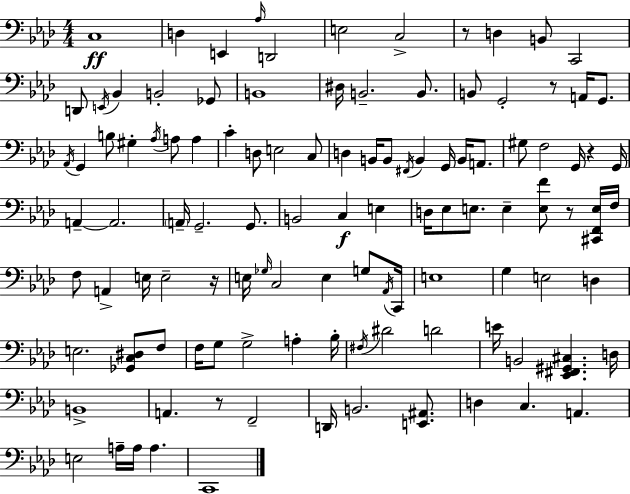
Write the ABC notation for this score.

X:1
T:
M:4/4
L:1/8
K:Fm clef=bass
!ff!C,8 | =D,2 =E,,2 {A,/2} =D,,4 | =E,4 !accent!C,4 | z =D,2 =B,, C,,4 |
=D,, {/=E,,/2} B,,2 .=B,,4 _G,, | =B,,8 | ^D,/2 !tenuto!=B,,6 =B,,3/2 | =B,, .G,,4 z =A,,/2 G,,3/2 |
{/A,,/2} G,,2 =B, .^G,2 {/A,/2} =A, =A,2 | .C2 =D, =E,4 C, | =D,2 =B,,/2 =B,, {/^F,,/2} =B,,2 G,,/2 =B,,/2 =A,,3/2 | ^G, F,4 =G,,/2 z2 =G,,/2 |
!tenuto!=A,,2- =A,,6 | !tenuto!=A,,/2 !tenuto!G,,6 G,,3/2 | =B,,4 !f!C,2 =E,2 | =D,/2 E, =E,3/2 !tenuto!=E,2 [=E,F] z [^C,,F,,=E,]/2 F,/2 |
F, !accent!=A,,2 =E,/2 !tenuto!=E,4 z/2 | =E,/2 {_G,/2} C,4 =E,2 =G, {/A,,/2} C,,/2 | =E,8 | G,2 =E,4 =D,2 |
=E,6 [_G,,C,^D,] F, | F,/2 G, !accent!G,4 .=A,2 .B,/2 | {/^F,/2} ^D4 =D4 | =E/2 =B,,4 [_E,,^F,,^G,,^C,]3 =D,/2 |
!accent!=B,,8 | =A,,3 z !tenuto!F,,4 | =D,,/2 =B,,6 [=E,,^A,,]3/2 | =D,2 C,3 =A,,3 |
=E,4 !tenuto!=A,/2 =A,/2 =A,3 | C,,8 |]